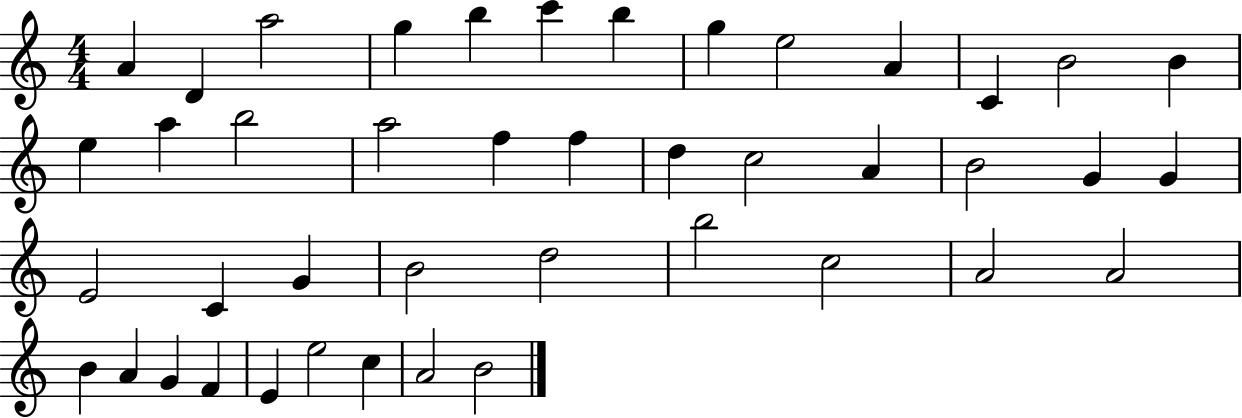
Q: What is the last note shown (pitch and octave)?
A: B4